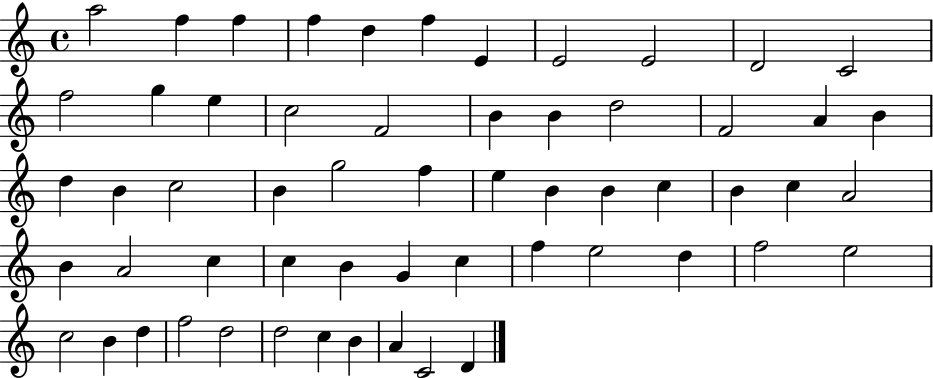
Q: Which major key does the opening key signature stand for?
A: C major